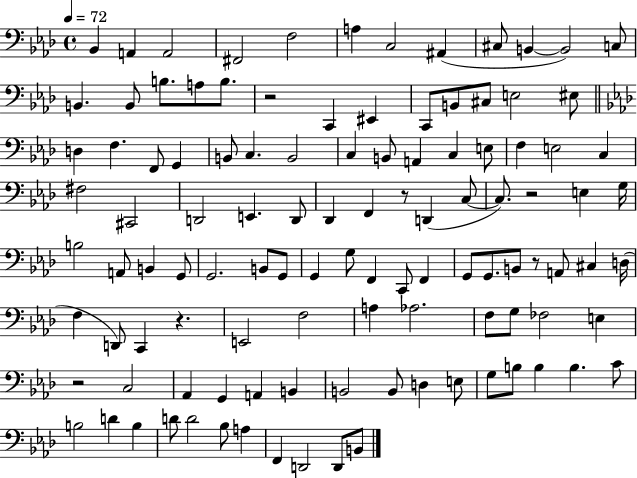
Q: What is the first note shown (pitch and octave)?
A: Bb2